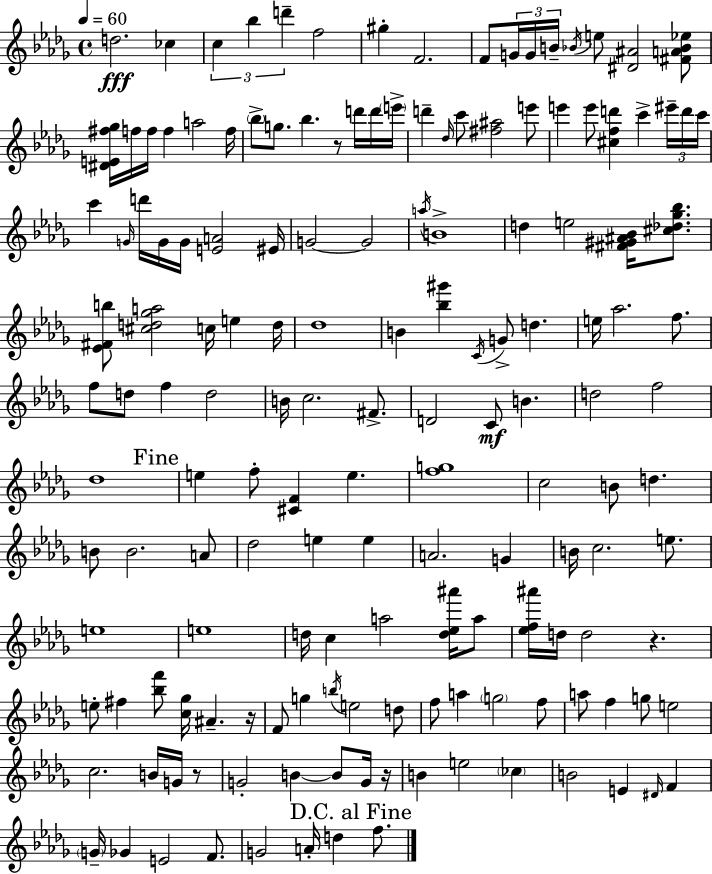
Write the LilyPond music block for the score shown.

{
  \clef treble
  \time 4/4
  \defaultTimeSignature
  \key bes \minor
  \tempo 4 = 60
  d''2.\fff ces''4 | \tuplet 3/2 { c''4 bes''4 d'''4-- } f''2 | gis''4-. f'2. | f'8 \tuplet 3/2 { g'16 g'16 b'16-- } \acciaccatura { bes'16 } e''8 <dis' ais'>2 <fis' a' bes' ees''>8 | \break <dis' e' fis'' ges''>16 f''16 f''16 f''4 a''2 f''16 | \parenthesize bes''8-> g''8. bes''4. r8 d'''16 d'''16 \parenthesize e'''16-> | d'''4-- \grace { des''16 } c'''8 <fis'' ais''>2 e'''8 | e'''4 e'''8 <cis'' f'' d'''>4 c'''4-> \tuplet 3/2 { eis'''16-- d'''16 c'''16 } | \break c'''4 \grace { g'16 } d'''16 g'16 g'16 <e' a'>2 eis'16 | g'2~ g'2 | \acciaccatura { a''16 } b'1-> | d''4 e''2 <fis' gis' ais' bes'>16 <cis'' des'' ges'' bes''>8. | \break <ees' fis' b''>8 <cis'' d'' ges'' a''>2 c''16 e''4 d''16 | des''1 | b'4 <bes'' gis'''>4 \acciaccatura { c'16 } g'8-> d''4. | e''16 aes''2. f''8. | \break f''8 d''8 f''4 d''2 | b'16 c''2. fis'8.-> | d'2 c'8\mf b'4. | d''2 f''2 | \break des''1 | \once \override Score.RehearsalMark.break-visibility = #begin-of-line-invisible \once \override Score.RehearsalMark.self-alignment-X = #RIGHT \mark "Fine" e''4 f''8-. <cis' f'>4 e''4. | <f'' g''>1 | c''2 b'8 d''4. | \break b'8 b'2. a'8 | des''2 e''4 e''4 | a'2. g'4 | b'16 c''2. e''8. | \break e''1 | e''1 | d''16 c''4 a''2 <d'' ees'' ais'''>16 a''8 | <ees'' f'' ais'''>16 d''16 d''2 r4. | \break e''8-. fis''4 <bes'' f'''>8 <c'' ges''>16 ais'4.-- r16 | f'8 g''4 \acciaccatura { b''16 } e''2 d''8 | f''8 a''4 \parenthesize g''2 f''8 | a''8 f''4 g''8 e''2 | \break c''2. b'16 g'16 r8 | g'2-. b'4~ b'8 g'16 r16 | b'4 e''2 \parenthesize ces''4 | b'2 e'4 \grace { dis'16 } f'4 | \break \parenthesize g'16-- ges'4 e'2 f'8. | g'2 a'16-. d''4 f''8. | \once \override Score.RehearsalMark.break-visibility = #begin-of-line-invisible \once \override Score.RehearsalMark.self-alignment-X = #RIGHT \mark "D.C. al Fine" \bar "|."
}